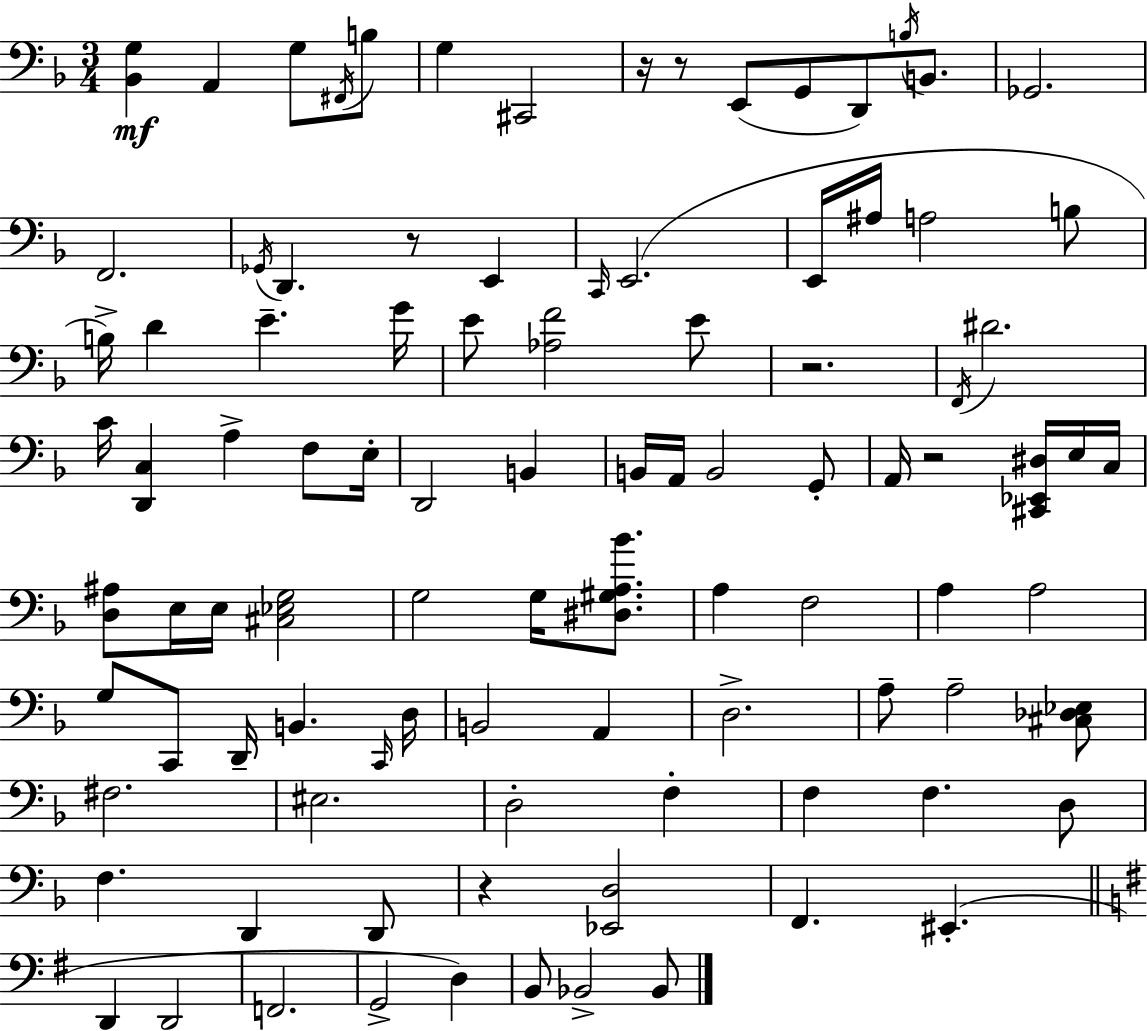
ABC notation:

X:1
T:
M:3/4
L:1/8
K:F clef=bass
!mf![B,,G,]2 A,,2 G, {/^F,,/2} =B, | G,2 ^C,,4 | z/2 z (E,, G,, D,,) {/=B,/2} =B,,3/2 | _G,,6 |
F,,6 | {/_G,,/2} D,,3 z E,,2 | {C,,/2} (E,,6 | E,,/2 ^A,/2 =A,4 =B, |
!accent!=B,/2) D2 !tenuto!E3 G/2 | E [_A,F]4 E | z6 | {/F,,/2} ^D6 |
C/2 [D,,C,]2 !accent!A,2 F, .E,/2 | D,,4 =B,,2 | =B,,/2 A,,/2 =B,,4 .G,, | A,,/2 z4 [^C,,_E,,^D,]/2 =E,/2 =C,/2 |
[D,^A,] E,/2 E,/2 [^C,_E,G,]4 | G,4 G,/2 [^D,^G,A,B]3/2 | A,2 F,4 | A,2 A,4 |
G, C,, !tenuto!D,,/2 =B,,3 {C,,/2} D,/2 | =B,,4 A,,2 | !accent!D,6 | !tenuto!A, !tenuto!A,4 [^C,_D,_E,] |
^F,6 | ^E,6 | .D,4 .F,2 | F,2 F,3 D, |
F,3 D,,2 D,, | z2 [_E,,D,]4 | F,,3 (.^E,,3 ||
K:G clef=bass
D,,2 D,,4 | =F,,6 | !accent!G,,4 D,2) | B,, !accent!_B,,4 _B,, |]